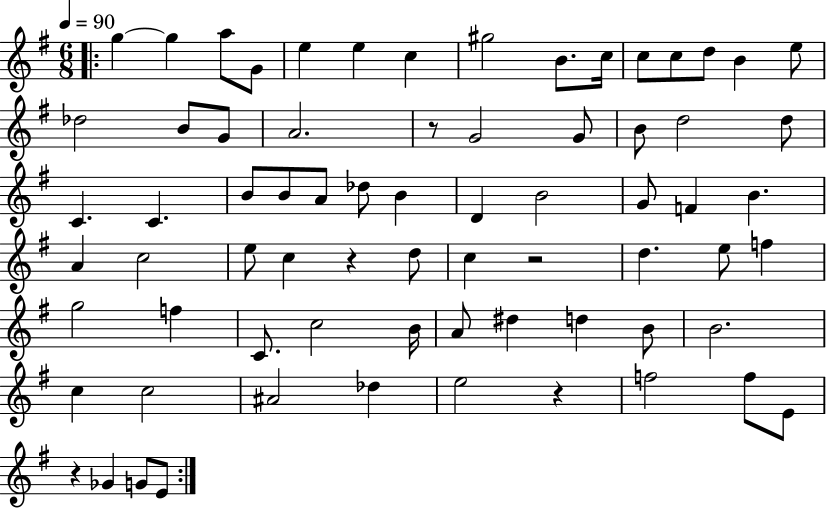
{
  \clef treble
  \numericTimeSignature
  \time 6/8
  \key g \major
  \tempo 4 = 90
  \repeat volta 2 { \bar ".|:" g''4~ g''4 a''8 g'8 | e''4 e''4 c''4 | gis''2 b'8. c''16 | c''8 c''8 d''8 b'4 e''8 | \break des''2 b'8 g'8 | a'2. | r8 g'2 g'8 | b'8 d''2 d''8 | \break c'4. c'4. | b'8 b'8 a'8 des''8 b'4 | d'4 b'2 | g'8 f'4 b'4. | \break a'4 c''2 | e''8 c''4 r4 d''8 | c''4 r2 | d''4. e''8 f''4 | \break g''2 f''4 | c'8. c''2 b'16 | a'8 dis''4 d''4 b'8 | b'2. | \break c''4 c''2 | ais'2 des''4 | e''2 r4 | f''2 f''8 e'8 | \break r4 ges'4 g'8 e'8 | }
}